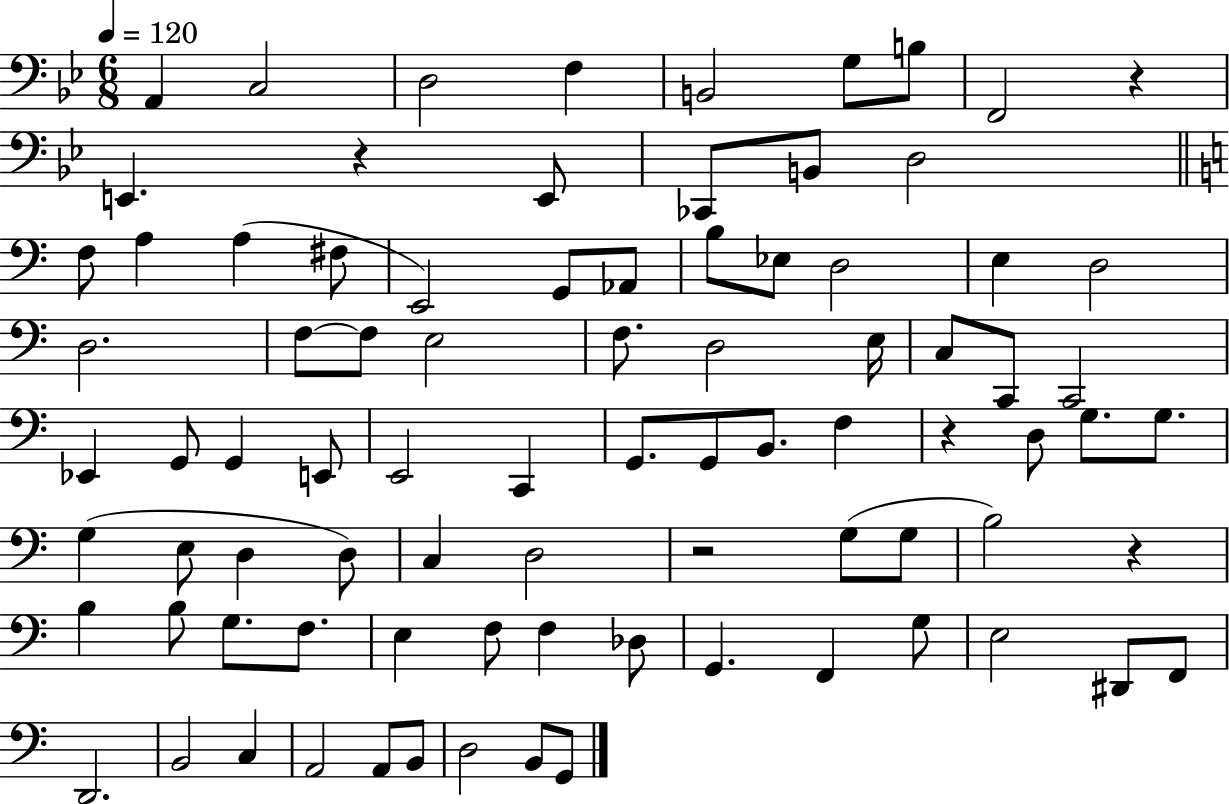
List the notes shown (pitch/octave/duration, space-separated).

A2/q C3/h D3/h F3/q B2/h G3/e B3/e F2/h R/q E2/q. R/q E2/e Cb2/e B2/e D3/h F3/e A3/q A3/q F#3/e E2/h G2/e Ab2/e B3/e Eb3/e D3/h E3/q D3/h D3/h. F3/e F3/e E3/h F3/e. D3/h E3/s C3/e C2/e C2/h Eb2/q G2/e G2/q E2/e E2/h C2/q G2/e. G2/e B2/e. F3/q R/q D3/e G3/e. G3/e. G3/q E3/e D3/q D3/e C3/q D3/h R/h G3/e G3/e B3/h R/q B3/q B3/e G3/e. F3/e. E3/q F3/e F3/q Db3/e G2/q. F2/q G3/e E3/h D#2/e F2/e D2/h. B2/h C3/q A2/h A2/e B2/e D3/h B2/e G2/e